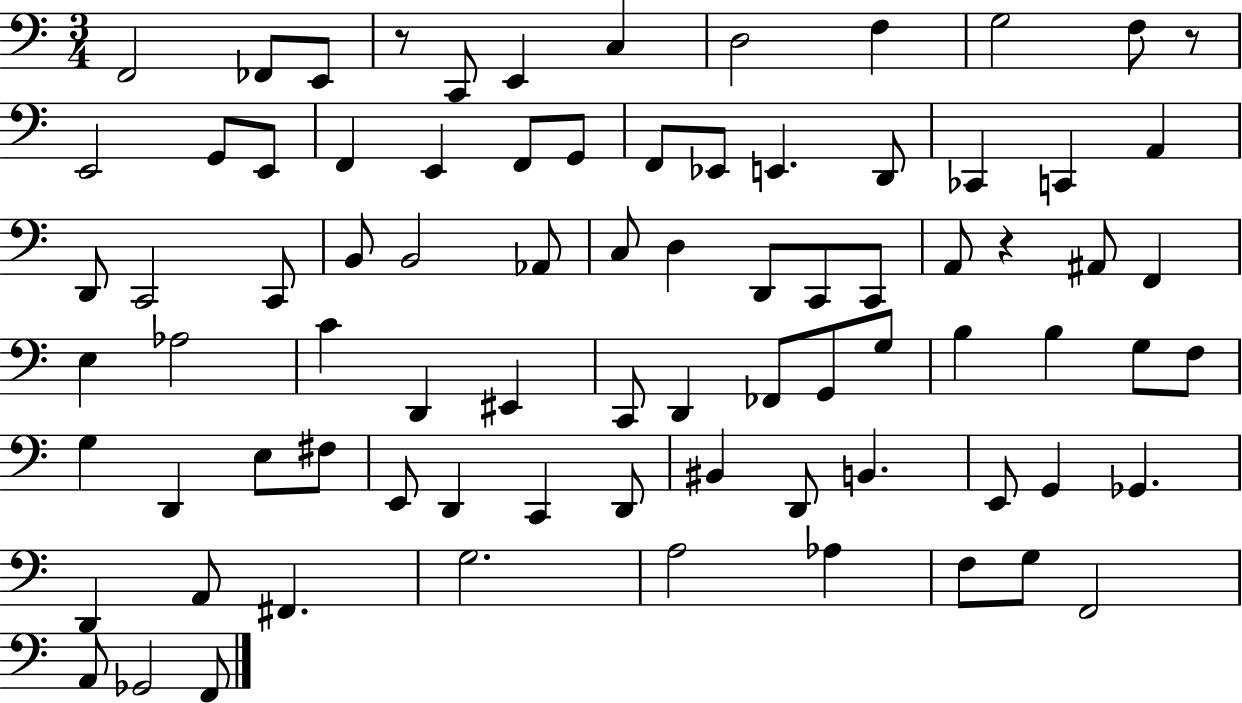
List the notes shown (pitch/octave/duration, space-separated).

F2/h Fb2/e E2/e R/e C2/e E2/q C3/q D3/h F3/q G3/h F3/e R/e E2/h G2/e E2/e F2/q E2/q F2/e G2/e F2/e Eb2/e E2/q. D2/e Cb2/q C2/q A2/q D2/e C2/h C2/e B2/e B2/h Ab2/e C3/e D3/q D2/e C2/e C2/e A2/e R/q A#2/e F2/q E3/q Ab3/h C4/q D2/q E#2/q C2/e D2/q Fb2/e G2/e G3/e B3/q B3/q G3/e F3/e G3/q D2/q E3/e F#3/e E2/e D2/q C2/q D2/e B#2/q D2/e B2/q. E2/e G2/q Gb2/q. D2/q A2/e F#2/q. G3/h. A3/h Ab3/q F3/e G3/e F2/h A2/e Gb2/h F2/e